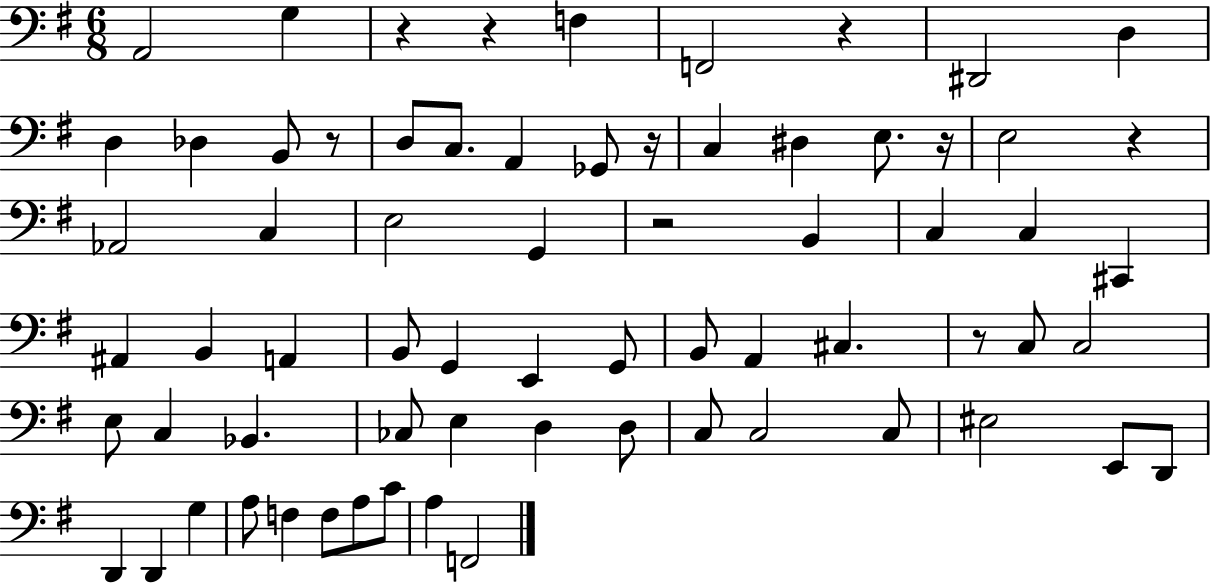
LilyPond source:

{
  \clef bass
  \numericTimeSignature
  \time 6/8
  \key g \major
  a,2 g4 | r4 r4 f4 | f,2 r4 | dis,2 d4 | \break d4 des4 b,8 r8 | d8 c8. a,4 ges,8 r16 | c4 dis4 e8. r16 | e2 r4 | \break aes,2 c4 | e2 g,4 | r2 b,4 | c4 c4 cis,4 | \break ais,4 b,4 a,4 | b,8 g,4 e,4 g,8 | b,8 a,4 cis4. | r8 c8 c2 | \break e8 c4 bes,4. | ces8 e4 d4 d8 | c8 c2 c8 | eis2 e,8 d,8 | \break d,4 d,4 g4 | a8 f4 f8 a8 c'8 | a4 f,2 | \bar "|."
}